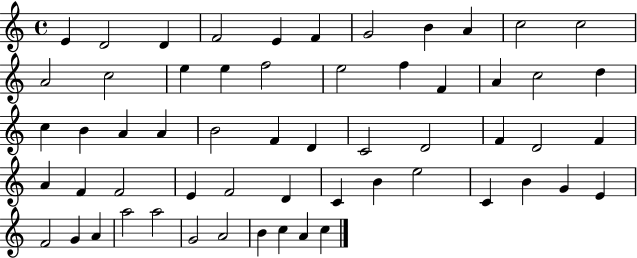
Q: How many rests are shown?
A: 0